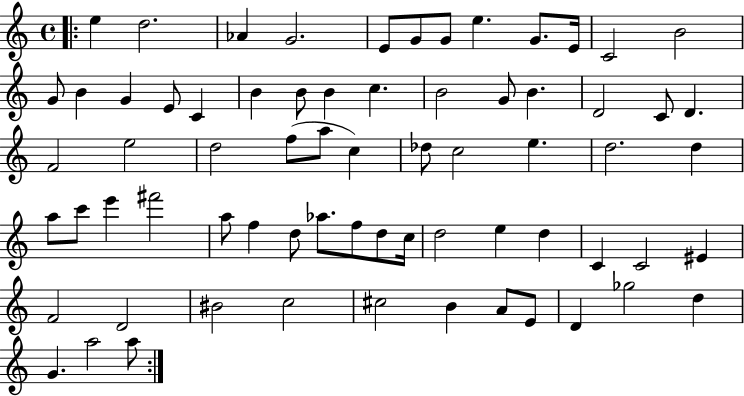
{
  \clef treble
  \time 4/4
  \defaultTimeSignature
  \key c \major
  \repeat volta 2 { \bar ".|:" e''4 d''2. | aes'4 g'2. | e'8 g'8 g'8 e''4. g'8. e'16 | c'2 b'2 | \break g'8 b'4 g'4 e'8 c'4 | b'4 b'8 b'4 c''4. | b'2 g'8 b'4. | d'2 c'8 d'4. | \break f'2 e''2 | d''2 f''8( a''8 c''4) | des''8 c''2 e''4. | d''2. d''4 | \break a''8 c'''8 e'''4 fis'''2 | a''8 f''4 d''8 aes''8. f''8 d''8 c''16 | d''2 e''4 d''4 | c'4 c'2 eis'4 | \break f'2 d'2 | bis'2 c''2 | cis''2 b'4 a'8 e'8 | d'4 ges''2 d''4 | \break g'4. a''2 a''8 | }
}